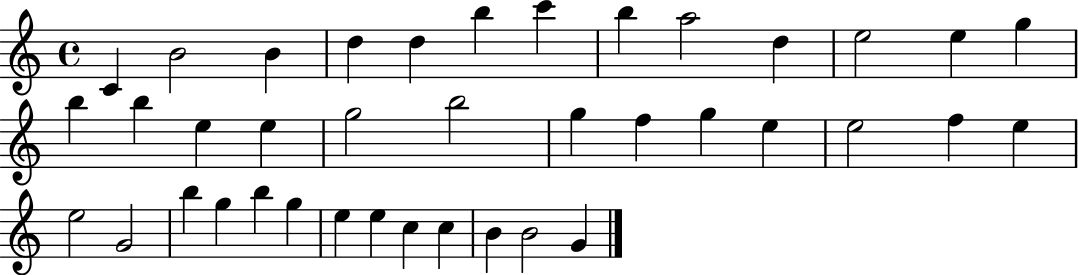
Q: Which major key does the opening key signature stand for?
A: C major